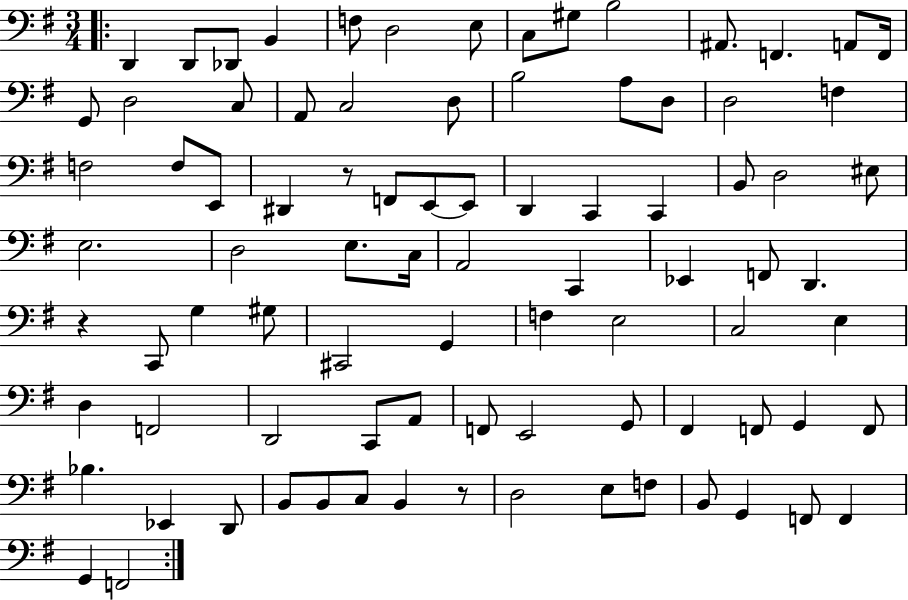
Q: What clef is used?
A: bass